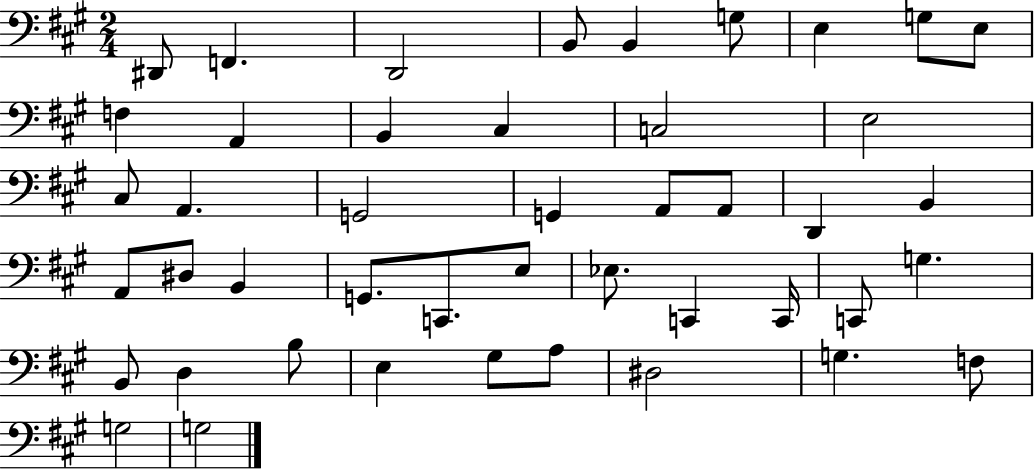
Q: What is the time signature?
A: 2/4